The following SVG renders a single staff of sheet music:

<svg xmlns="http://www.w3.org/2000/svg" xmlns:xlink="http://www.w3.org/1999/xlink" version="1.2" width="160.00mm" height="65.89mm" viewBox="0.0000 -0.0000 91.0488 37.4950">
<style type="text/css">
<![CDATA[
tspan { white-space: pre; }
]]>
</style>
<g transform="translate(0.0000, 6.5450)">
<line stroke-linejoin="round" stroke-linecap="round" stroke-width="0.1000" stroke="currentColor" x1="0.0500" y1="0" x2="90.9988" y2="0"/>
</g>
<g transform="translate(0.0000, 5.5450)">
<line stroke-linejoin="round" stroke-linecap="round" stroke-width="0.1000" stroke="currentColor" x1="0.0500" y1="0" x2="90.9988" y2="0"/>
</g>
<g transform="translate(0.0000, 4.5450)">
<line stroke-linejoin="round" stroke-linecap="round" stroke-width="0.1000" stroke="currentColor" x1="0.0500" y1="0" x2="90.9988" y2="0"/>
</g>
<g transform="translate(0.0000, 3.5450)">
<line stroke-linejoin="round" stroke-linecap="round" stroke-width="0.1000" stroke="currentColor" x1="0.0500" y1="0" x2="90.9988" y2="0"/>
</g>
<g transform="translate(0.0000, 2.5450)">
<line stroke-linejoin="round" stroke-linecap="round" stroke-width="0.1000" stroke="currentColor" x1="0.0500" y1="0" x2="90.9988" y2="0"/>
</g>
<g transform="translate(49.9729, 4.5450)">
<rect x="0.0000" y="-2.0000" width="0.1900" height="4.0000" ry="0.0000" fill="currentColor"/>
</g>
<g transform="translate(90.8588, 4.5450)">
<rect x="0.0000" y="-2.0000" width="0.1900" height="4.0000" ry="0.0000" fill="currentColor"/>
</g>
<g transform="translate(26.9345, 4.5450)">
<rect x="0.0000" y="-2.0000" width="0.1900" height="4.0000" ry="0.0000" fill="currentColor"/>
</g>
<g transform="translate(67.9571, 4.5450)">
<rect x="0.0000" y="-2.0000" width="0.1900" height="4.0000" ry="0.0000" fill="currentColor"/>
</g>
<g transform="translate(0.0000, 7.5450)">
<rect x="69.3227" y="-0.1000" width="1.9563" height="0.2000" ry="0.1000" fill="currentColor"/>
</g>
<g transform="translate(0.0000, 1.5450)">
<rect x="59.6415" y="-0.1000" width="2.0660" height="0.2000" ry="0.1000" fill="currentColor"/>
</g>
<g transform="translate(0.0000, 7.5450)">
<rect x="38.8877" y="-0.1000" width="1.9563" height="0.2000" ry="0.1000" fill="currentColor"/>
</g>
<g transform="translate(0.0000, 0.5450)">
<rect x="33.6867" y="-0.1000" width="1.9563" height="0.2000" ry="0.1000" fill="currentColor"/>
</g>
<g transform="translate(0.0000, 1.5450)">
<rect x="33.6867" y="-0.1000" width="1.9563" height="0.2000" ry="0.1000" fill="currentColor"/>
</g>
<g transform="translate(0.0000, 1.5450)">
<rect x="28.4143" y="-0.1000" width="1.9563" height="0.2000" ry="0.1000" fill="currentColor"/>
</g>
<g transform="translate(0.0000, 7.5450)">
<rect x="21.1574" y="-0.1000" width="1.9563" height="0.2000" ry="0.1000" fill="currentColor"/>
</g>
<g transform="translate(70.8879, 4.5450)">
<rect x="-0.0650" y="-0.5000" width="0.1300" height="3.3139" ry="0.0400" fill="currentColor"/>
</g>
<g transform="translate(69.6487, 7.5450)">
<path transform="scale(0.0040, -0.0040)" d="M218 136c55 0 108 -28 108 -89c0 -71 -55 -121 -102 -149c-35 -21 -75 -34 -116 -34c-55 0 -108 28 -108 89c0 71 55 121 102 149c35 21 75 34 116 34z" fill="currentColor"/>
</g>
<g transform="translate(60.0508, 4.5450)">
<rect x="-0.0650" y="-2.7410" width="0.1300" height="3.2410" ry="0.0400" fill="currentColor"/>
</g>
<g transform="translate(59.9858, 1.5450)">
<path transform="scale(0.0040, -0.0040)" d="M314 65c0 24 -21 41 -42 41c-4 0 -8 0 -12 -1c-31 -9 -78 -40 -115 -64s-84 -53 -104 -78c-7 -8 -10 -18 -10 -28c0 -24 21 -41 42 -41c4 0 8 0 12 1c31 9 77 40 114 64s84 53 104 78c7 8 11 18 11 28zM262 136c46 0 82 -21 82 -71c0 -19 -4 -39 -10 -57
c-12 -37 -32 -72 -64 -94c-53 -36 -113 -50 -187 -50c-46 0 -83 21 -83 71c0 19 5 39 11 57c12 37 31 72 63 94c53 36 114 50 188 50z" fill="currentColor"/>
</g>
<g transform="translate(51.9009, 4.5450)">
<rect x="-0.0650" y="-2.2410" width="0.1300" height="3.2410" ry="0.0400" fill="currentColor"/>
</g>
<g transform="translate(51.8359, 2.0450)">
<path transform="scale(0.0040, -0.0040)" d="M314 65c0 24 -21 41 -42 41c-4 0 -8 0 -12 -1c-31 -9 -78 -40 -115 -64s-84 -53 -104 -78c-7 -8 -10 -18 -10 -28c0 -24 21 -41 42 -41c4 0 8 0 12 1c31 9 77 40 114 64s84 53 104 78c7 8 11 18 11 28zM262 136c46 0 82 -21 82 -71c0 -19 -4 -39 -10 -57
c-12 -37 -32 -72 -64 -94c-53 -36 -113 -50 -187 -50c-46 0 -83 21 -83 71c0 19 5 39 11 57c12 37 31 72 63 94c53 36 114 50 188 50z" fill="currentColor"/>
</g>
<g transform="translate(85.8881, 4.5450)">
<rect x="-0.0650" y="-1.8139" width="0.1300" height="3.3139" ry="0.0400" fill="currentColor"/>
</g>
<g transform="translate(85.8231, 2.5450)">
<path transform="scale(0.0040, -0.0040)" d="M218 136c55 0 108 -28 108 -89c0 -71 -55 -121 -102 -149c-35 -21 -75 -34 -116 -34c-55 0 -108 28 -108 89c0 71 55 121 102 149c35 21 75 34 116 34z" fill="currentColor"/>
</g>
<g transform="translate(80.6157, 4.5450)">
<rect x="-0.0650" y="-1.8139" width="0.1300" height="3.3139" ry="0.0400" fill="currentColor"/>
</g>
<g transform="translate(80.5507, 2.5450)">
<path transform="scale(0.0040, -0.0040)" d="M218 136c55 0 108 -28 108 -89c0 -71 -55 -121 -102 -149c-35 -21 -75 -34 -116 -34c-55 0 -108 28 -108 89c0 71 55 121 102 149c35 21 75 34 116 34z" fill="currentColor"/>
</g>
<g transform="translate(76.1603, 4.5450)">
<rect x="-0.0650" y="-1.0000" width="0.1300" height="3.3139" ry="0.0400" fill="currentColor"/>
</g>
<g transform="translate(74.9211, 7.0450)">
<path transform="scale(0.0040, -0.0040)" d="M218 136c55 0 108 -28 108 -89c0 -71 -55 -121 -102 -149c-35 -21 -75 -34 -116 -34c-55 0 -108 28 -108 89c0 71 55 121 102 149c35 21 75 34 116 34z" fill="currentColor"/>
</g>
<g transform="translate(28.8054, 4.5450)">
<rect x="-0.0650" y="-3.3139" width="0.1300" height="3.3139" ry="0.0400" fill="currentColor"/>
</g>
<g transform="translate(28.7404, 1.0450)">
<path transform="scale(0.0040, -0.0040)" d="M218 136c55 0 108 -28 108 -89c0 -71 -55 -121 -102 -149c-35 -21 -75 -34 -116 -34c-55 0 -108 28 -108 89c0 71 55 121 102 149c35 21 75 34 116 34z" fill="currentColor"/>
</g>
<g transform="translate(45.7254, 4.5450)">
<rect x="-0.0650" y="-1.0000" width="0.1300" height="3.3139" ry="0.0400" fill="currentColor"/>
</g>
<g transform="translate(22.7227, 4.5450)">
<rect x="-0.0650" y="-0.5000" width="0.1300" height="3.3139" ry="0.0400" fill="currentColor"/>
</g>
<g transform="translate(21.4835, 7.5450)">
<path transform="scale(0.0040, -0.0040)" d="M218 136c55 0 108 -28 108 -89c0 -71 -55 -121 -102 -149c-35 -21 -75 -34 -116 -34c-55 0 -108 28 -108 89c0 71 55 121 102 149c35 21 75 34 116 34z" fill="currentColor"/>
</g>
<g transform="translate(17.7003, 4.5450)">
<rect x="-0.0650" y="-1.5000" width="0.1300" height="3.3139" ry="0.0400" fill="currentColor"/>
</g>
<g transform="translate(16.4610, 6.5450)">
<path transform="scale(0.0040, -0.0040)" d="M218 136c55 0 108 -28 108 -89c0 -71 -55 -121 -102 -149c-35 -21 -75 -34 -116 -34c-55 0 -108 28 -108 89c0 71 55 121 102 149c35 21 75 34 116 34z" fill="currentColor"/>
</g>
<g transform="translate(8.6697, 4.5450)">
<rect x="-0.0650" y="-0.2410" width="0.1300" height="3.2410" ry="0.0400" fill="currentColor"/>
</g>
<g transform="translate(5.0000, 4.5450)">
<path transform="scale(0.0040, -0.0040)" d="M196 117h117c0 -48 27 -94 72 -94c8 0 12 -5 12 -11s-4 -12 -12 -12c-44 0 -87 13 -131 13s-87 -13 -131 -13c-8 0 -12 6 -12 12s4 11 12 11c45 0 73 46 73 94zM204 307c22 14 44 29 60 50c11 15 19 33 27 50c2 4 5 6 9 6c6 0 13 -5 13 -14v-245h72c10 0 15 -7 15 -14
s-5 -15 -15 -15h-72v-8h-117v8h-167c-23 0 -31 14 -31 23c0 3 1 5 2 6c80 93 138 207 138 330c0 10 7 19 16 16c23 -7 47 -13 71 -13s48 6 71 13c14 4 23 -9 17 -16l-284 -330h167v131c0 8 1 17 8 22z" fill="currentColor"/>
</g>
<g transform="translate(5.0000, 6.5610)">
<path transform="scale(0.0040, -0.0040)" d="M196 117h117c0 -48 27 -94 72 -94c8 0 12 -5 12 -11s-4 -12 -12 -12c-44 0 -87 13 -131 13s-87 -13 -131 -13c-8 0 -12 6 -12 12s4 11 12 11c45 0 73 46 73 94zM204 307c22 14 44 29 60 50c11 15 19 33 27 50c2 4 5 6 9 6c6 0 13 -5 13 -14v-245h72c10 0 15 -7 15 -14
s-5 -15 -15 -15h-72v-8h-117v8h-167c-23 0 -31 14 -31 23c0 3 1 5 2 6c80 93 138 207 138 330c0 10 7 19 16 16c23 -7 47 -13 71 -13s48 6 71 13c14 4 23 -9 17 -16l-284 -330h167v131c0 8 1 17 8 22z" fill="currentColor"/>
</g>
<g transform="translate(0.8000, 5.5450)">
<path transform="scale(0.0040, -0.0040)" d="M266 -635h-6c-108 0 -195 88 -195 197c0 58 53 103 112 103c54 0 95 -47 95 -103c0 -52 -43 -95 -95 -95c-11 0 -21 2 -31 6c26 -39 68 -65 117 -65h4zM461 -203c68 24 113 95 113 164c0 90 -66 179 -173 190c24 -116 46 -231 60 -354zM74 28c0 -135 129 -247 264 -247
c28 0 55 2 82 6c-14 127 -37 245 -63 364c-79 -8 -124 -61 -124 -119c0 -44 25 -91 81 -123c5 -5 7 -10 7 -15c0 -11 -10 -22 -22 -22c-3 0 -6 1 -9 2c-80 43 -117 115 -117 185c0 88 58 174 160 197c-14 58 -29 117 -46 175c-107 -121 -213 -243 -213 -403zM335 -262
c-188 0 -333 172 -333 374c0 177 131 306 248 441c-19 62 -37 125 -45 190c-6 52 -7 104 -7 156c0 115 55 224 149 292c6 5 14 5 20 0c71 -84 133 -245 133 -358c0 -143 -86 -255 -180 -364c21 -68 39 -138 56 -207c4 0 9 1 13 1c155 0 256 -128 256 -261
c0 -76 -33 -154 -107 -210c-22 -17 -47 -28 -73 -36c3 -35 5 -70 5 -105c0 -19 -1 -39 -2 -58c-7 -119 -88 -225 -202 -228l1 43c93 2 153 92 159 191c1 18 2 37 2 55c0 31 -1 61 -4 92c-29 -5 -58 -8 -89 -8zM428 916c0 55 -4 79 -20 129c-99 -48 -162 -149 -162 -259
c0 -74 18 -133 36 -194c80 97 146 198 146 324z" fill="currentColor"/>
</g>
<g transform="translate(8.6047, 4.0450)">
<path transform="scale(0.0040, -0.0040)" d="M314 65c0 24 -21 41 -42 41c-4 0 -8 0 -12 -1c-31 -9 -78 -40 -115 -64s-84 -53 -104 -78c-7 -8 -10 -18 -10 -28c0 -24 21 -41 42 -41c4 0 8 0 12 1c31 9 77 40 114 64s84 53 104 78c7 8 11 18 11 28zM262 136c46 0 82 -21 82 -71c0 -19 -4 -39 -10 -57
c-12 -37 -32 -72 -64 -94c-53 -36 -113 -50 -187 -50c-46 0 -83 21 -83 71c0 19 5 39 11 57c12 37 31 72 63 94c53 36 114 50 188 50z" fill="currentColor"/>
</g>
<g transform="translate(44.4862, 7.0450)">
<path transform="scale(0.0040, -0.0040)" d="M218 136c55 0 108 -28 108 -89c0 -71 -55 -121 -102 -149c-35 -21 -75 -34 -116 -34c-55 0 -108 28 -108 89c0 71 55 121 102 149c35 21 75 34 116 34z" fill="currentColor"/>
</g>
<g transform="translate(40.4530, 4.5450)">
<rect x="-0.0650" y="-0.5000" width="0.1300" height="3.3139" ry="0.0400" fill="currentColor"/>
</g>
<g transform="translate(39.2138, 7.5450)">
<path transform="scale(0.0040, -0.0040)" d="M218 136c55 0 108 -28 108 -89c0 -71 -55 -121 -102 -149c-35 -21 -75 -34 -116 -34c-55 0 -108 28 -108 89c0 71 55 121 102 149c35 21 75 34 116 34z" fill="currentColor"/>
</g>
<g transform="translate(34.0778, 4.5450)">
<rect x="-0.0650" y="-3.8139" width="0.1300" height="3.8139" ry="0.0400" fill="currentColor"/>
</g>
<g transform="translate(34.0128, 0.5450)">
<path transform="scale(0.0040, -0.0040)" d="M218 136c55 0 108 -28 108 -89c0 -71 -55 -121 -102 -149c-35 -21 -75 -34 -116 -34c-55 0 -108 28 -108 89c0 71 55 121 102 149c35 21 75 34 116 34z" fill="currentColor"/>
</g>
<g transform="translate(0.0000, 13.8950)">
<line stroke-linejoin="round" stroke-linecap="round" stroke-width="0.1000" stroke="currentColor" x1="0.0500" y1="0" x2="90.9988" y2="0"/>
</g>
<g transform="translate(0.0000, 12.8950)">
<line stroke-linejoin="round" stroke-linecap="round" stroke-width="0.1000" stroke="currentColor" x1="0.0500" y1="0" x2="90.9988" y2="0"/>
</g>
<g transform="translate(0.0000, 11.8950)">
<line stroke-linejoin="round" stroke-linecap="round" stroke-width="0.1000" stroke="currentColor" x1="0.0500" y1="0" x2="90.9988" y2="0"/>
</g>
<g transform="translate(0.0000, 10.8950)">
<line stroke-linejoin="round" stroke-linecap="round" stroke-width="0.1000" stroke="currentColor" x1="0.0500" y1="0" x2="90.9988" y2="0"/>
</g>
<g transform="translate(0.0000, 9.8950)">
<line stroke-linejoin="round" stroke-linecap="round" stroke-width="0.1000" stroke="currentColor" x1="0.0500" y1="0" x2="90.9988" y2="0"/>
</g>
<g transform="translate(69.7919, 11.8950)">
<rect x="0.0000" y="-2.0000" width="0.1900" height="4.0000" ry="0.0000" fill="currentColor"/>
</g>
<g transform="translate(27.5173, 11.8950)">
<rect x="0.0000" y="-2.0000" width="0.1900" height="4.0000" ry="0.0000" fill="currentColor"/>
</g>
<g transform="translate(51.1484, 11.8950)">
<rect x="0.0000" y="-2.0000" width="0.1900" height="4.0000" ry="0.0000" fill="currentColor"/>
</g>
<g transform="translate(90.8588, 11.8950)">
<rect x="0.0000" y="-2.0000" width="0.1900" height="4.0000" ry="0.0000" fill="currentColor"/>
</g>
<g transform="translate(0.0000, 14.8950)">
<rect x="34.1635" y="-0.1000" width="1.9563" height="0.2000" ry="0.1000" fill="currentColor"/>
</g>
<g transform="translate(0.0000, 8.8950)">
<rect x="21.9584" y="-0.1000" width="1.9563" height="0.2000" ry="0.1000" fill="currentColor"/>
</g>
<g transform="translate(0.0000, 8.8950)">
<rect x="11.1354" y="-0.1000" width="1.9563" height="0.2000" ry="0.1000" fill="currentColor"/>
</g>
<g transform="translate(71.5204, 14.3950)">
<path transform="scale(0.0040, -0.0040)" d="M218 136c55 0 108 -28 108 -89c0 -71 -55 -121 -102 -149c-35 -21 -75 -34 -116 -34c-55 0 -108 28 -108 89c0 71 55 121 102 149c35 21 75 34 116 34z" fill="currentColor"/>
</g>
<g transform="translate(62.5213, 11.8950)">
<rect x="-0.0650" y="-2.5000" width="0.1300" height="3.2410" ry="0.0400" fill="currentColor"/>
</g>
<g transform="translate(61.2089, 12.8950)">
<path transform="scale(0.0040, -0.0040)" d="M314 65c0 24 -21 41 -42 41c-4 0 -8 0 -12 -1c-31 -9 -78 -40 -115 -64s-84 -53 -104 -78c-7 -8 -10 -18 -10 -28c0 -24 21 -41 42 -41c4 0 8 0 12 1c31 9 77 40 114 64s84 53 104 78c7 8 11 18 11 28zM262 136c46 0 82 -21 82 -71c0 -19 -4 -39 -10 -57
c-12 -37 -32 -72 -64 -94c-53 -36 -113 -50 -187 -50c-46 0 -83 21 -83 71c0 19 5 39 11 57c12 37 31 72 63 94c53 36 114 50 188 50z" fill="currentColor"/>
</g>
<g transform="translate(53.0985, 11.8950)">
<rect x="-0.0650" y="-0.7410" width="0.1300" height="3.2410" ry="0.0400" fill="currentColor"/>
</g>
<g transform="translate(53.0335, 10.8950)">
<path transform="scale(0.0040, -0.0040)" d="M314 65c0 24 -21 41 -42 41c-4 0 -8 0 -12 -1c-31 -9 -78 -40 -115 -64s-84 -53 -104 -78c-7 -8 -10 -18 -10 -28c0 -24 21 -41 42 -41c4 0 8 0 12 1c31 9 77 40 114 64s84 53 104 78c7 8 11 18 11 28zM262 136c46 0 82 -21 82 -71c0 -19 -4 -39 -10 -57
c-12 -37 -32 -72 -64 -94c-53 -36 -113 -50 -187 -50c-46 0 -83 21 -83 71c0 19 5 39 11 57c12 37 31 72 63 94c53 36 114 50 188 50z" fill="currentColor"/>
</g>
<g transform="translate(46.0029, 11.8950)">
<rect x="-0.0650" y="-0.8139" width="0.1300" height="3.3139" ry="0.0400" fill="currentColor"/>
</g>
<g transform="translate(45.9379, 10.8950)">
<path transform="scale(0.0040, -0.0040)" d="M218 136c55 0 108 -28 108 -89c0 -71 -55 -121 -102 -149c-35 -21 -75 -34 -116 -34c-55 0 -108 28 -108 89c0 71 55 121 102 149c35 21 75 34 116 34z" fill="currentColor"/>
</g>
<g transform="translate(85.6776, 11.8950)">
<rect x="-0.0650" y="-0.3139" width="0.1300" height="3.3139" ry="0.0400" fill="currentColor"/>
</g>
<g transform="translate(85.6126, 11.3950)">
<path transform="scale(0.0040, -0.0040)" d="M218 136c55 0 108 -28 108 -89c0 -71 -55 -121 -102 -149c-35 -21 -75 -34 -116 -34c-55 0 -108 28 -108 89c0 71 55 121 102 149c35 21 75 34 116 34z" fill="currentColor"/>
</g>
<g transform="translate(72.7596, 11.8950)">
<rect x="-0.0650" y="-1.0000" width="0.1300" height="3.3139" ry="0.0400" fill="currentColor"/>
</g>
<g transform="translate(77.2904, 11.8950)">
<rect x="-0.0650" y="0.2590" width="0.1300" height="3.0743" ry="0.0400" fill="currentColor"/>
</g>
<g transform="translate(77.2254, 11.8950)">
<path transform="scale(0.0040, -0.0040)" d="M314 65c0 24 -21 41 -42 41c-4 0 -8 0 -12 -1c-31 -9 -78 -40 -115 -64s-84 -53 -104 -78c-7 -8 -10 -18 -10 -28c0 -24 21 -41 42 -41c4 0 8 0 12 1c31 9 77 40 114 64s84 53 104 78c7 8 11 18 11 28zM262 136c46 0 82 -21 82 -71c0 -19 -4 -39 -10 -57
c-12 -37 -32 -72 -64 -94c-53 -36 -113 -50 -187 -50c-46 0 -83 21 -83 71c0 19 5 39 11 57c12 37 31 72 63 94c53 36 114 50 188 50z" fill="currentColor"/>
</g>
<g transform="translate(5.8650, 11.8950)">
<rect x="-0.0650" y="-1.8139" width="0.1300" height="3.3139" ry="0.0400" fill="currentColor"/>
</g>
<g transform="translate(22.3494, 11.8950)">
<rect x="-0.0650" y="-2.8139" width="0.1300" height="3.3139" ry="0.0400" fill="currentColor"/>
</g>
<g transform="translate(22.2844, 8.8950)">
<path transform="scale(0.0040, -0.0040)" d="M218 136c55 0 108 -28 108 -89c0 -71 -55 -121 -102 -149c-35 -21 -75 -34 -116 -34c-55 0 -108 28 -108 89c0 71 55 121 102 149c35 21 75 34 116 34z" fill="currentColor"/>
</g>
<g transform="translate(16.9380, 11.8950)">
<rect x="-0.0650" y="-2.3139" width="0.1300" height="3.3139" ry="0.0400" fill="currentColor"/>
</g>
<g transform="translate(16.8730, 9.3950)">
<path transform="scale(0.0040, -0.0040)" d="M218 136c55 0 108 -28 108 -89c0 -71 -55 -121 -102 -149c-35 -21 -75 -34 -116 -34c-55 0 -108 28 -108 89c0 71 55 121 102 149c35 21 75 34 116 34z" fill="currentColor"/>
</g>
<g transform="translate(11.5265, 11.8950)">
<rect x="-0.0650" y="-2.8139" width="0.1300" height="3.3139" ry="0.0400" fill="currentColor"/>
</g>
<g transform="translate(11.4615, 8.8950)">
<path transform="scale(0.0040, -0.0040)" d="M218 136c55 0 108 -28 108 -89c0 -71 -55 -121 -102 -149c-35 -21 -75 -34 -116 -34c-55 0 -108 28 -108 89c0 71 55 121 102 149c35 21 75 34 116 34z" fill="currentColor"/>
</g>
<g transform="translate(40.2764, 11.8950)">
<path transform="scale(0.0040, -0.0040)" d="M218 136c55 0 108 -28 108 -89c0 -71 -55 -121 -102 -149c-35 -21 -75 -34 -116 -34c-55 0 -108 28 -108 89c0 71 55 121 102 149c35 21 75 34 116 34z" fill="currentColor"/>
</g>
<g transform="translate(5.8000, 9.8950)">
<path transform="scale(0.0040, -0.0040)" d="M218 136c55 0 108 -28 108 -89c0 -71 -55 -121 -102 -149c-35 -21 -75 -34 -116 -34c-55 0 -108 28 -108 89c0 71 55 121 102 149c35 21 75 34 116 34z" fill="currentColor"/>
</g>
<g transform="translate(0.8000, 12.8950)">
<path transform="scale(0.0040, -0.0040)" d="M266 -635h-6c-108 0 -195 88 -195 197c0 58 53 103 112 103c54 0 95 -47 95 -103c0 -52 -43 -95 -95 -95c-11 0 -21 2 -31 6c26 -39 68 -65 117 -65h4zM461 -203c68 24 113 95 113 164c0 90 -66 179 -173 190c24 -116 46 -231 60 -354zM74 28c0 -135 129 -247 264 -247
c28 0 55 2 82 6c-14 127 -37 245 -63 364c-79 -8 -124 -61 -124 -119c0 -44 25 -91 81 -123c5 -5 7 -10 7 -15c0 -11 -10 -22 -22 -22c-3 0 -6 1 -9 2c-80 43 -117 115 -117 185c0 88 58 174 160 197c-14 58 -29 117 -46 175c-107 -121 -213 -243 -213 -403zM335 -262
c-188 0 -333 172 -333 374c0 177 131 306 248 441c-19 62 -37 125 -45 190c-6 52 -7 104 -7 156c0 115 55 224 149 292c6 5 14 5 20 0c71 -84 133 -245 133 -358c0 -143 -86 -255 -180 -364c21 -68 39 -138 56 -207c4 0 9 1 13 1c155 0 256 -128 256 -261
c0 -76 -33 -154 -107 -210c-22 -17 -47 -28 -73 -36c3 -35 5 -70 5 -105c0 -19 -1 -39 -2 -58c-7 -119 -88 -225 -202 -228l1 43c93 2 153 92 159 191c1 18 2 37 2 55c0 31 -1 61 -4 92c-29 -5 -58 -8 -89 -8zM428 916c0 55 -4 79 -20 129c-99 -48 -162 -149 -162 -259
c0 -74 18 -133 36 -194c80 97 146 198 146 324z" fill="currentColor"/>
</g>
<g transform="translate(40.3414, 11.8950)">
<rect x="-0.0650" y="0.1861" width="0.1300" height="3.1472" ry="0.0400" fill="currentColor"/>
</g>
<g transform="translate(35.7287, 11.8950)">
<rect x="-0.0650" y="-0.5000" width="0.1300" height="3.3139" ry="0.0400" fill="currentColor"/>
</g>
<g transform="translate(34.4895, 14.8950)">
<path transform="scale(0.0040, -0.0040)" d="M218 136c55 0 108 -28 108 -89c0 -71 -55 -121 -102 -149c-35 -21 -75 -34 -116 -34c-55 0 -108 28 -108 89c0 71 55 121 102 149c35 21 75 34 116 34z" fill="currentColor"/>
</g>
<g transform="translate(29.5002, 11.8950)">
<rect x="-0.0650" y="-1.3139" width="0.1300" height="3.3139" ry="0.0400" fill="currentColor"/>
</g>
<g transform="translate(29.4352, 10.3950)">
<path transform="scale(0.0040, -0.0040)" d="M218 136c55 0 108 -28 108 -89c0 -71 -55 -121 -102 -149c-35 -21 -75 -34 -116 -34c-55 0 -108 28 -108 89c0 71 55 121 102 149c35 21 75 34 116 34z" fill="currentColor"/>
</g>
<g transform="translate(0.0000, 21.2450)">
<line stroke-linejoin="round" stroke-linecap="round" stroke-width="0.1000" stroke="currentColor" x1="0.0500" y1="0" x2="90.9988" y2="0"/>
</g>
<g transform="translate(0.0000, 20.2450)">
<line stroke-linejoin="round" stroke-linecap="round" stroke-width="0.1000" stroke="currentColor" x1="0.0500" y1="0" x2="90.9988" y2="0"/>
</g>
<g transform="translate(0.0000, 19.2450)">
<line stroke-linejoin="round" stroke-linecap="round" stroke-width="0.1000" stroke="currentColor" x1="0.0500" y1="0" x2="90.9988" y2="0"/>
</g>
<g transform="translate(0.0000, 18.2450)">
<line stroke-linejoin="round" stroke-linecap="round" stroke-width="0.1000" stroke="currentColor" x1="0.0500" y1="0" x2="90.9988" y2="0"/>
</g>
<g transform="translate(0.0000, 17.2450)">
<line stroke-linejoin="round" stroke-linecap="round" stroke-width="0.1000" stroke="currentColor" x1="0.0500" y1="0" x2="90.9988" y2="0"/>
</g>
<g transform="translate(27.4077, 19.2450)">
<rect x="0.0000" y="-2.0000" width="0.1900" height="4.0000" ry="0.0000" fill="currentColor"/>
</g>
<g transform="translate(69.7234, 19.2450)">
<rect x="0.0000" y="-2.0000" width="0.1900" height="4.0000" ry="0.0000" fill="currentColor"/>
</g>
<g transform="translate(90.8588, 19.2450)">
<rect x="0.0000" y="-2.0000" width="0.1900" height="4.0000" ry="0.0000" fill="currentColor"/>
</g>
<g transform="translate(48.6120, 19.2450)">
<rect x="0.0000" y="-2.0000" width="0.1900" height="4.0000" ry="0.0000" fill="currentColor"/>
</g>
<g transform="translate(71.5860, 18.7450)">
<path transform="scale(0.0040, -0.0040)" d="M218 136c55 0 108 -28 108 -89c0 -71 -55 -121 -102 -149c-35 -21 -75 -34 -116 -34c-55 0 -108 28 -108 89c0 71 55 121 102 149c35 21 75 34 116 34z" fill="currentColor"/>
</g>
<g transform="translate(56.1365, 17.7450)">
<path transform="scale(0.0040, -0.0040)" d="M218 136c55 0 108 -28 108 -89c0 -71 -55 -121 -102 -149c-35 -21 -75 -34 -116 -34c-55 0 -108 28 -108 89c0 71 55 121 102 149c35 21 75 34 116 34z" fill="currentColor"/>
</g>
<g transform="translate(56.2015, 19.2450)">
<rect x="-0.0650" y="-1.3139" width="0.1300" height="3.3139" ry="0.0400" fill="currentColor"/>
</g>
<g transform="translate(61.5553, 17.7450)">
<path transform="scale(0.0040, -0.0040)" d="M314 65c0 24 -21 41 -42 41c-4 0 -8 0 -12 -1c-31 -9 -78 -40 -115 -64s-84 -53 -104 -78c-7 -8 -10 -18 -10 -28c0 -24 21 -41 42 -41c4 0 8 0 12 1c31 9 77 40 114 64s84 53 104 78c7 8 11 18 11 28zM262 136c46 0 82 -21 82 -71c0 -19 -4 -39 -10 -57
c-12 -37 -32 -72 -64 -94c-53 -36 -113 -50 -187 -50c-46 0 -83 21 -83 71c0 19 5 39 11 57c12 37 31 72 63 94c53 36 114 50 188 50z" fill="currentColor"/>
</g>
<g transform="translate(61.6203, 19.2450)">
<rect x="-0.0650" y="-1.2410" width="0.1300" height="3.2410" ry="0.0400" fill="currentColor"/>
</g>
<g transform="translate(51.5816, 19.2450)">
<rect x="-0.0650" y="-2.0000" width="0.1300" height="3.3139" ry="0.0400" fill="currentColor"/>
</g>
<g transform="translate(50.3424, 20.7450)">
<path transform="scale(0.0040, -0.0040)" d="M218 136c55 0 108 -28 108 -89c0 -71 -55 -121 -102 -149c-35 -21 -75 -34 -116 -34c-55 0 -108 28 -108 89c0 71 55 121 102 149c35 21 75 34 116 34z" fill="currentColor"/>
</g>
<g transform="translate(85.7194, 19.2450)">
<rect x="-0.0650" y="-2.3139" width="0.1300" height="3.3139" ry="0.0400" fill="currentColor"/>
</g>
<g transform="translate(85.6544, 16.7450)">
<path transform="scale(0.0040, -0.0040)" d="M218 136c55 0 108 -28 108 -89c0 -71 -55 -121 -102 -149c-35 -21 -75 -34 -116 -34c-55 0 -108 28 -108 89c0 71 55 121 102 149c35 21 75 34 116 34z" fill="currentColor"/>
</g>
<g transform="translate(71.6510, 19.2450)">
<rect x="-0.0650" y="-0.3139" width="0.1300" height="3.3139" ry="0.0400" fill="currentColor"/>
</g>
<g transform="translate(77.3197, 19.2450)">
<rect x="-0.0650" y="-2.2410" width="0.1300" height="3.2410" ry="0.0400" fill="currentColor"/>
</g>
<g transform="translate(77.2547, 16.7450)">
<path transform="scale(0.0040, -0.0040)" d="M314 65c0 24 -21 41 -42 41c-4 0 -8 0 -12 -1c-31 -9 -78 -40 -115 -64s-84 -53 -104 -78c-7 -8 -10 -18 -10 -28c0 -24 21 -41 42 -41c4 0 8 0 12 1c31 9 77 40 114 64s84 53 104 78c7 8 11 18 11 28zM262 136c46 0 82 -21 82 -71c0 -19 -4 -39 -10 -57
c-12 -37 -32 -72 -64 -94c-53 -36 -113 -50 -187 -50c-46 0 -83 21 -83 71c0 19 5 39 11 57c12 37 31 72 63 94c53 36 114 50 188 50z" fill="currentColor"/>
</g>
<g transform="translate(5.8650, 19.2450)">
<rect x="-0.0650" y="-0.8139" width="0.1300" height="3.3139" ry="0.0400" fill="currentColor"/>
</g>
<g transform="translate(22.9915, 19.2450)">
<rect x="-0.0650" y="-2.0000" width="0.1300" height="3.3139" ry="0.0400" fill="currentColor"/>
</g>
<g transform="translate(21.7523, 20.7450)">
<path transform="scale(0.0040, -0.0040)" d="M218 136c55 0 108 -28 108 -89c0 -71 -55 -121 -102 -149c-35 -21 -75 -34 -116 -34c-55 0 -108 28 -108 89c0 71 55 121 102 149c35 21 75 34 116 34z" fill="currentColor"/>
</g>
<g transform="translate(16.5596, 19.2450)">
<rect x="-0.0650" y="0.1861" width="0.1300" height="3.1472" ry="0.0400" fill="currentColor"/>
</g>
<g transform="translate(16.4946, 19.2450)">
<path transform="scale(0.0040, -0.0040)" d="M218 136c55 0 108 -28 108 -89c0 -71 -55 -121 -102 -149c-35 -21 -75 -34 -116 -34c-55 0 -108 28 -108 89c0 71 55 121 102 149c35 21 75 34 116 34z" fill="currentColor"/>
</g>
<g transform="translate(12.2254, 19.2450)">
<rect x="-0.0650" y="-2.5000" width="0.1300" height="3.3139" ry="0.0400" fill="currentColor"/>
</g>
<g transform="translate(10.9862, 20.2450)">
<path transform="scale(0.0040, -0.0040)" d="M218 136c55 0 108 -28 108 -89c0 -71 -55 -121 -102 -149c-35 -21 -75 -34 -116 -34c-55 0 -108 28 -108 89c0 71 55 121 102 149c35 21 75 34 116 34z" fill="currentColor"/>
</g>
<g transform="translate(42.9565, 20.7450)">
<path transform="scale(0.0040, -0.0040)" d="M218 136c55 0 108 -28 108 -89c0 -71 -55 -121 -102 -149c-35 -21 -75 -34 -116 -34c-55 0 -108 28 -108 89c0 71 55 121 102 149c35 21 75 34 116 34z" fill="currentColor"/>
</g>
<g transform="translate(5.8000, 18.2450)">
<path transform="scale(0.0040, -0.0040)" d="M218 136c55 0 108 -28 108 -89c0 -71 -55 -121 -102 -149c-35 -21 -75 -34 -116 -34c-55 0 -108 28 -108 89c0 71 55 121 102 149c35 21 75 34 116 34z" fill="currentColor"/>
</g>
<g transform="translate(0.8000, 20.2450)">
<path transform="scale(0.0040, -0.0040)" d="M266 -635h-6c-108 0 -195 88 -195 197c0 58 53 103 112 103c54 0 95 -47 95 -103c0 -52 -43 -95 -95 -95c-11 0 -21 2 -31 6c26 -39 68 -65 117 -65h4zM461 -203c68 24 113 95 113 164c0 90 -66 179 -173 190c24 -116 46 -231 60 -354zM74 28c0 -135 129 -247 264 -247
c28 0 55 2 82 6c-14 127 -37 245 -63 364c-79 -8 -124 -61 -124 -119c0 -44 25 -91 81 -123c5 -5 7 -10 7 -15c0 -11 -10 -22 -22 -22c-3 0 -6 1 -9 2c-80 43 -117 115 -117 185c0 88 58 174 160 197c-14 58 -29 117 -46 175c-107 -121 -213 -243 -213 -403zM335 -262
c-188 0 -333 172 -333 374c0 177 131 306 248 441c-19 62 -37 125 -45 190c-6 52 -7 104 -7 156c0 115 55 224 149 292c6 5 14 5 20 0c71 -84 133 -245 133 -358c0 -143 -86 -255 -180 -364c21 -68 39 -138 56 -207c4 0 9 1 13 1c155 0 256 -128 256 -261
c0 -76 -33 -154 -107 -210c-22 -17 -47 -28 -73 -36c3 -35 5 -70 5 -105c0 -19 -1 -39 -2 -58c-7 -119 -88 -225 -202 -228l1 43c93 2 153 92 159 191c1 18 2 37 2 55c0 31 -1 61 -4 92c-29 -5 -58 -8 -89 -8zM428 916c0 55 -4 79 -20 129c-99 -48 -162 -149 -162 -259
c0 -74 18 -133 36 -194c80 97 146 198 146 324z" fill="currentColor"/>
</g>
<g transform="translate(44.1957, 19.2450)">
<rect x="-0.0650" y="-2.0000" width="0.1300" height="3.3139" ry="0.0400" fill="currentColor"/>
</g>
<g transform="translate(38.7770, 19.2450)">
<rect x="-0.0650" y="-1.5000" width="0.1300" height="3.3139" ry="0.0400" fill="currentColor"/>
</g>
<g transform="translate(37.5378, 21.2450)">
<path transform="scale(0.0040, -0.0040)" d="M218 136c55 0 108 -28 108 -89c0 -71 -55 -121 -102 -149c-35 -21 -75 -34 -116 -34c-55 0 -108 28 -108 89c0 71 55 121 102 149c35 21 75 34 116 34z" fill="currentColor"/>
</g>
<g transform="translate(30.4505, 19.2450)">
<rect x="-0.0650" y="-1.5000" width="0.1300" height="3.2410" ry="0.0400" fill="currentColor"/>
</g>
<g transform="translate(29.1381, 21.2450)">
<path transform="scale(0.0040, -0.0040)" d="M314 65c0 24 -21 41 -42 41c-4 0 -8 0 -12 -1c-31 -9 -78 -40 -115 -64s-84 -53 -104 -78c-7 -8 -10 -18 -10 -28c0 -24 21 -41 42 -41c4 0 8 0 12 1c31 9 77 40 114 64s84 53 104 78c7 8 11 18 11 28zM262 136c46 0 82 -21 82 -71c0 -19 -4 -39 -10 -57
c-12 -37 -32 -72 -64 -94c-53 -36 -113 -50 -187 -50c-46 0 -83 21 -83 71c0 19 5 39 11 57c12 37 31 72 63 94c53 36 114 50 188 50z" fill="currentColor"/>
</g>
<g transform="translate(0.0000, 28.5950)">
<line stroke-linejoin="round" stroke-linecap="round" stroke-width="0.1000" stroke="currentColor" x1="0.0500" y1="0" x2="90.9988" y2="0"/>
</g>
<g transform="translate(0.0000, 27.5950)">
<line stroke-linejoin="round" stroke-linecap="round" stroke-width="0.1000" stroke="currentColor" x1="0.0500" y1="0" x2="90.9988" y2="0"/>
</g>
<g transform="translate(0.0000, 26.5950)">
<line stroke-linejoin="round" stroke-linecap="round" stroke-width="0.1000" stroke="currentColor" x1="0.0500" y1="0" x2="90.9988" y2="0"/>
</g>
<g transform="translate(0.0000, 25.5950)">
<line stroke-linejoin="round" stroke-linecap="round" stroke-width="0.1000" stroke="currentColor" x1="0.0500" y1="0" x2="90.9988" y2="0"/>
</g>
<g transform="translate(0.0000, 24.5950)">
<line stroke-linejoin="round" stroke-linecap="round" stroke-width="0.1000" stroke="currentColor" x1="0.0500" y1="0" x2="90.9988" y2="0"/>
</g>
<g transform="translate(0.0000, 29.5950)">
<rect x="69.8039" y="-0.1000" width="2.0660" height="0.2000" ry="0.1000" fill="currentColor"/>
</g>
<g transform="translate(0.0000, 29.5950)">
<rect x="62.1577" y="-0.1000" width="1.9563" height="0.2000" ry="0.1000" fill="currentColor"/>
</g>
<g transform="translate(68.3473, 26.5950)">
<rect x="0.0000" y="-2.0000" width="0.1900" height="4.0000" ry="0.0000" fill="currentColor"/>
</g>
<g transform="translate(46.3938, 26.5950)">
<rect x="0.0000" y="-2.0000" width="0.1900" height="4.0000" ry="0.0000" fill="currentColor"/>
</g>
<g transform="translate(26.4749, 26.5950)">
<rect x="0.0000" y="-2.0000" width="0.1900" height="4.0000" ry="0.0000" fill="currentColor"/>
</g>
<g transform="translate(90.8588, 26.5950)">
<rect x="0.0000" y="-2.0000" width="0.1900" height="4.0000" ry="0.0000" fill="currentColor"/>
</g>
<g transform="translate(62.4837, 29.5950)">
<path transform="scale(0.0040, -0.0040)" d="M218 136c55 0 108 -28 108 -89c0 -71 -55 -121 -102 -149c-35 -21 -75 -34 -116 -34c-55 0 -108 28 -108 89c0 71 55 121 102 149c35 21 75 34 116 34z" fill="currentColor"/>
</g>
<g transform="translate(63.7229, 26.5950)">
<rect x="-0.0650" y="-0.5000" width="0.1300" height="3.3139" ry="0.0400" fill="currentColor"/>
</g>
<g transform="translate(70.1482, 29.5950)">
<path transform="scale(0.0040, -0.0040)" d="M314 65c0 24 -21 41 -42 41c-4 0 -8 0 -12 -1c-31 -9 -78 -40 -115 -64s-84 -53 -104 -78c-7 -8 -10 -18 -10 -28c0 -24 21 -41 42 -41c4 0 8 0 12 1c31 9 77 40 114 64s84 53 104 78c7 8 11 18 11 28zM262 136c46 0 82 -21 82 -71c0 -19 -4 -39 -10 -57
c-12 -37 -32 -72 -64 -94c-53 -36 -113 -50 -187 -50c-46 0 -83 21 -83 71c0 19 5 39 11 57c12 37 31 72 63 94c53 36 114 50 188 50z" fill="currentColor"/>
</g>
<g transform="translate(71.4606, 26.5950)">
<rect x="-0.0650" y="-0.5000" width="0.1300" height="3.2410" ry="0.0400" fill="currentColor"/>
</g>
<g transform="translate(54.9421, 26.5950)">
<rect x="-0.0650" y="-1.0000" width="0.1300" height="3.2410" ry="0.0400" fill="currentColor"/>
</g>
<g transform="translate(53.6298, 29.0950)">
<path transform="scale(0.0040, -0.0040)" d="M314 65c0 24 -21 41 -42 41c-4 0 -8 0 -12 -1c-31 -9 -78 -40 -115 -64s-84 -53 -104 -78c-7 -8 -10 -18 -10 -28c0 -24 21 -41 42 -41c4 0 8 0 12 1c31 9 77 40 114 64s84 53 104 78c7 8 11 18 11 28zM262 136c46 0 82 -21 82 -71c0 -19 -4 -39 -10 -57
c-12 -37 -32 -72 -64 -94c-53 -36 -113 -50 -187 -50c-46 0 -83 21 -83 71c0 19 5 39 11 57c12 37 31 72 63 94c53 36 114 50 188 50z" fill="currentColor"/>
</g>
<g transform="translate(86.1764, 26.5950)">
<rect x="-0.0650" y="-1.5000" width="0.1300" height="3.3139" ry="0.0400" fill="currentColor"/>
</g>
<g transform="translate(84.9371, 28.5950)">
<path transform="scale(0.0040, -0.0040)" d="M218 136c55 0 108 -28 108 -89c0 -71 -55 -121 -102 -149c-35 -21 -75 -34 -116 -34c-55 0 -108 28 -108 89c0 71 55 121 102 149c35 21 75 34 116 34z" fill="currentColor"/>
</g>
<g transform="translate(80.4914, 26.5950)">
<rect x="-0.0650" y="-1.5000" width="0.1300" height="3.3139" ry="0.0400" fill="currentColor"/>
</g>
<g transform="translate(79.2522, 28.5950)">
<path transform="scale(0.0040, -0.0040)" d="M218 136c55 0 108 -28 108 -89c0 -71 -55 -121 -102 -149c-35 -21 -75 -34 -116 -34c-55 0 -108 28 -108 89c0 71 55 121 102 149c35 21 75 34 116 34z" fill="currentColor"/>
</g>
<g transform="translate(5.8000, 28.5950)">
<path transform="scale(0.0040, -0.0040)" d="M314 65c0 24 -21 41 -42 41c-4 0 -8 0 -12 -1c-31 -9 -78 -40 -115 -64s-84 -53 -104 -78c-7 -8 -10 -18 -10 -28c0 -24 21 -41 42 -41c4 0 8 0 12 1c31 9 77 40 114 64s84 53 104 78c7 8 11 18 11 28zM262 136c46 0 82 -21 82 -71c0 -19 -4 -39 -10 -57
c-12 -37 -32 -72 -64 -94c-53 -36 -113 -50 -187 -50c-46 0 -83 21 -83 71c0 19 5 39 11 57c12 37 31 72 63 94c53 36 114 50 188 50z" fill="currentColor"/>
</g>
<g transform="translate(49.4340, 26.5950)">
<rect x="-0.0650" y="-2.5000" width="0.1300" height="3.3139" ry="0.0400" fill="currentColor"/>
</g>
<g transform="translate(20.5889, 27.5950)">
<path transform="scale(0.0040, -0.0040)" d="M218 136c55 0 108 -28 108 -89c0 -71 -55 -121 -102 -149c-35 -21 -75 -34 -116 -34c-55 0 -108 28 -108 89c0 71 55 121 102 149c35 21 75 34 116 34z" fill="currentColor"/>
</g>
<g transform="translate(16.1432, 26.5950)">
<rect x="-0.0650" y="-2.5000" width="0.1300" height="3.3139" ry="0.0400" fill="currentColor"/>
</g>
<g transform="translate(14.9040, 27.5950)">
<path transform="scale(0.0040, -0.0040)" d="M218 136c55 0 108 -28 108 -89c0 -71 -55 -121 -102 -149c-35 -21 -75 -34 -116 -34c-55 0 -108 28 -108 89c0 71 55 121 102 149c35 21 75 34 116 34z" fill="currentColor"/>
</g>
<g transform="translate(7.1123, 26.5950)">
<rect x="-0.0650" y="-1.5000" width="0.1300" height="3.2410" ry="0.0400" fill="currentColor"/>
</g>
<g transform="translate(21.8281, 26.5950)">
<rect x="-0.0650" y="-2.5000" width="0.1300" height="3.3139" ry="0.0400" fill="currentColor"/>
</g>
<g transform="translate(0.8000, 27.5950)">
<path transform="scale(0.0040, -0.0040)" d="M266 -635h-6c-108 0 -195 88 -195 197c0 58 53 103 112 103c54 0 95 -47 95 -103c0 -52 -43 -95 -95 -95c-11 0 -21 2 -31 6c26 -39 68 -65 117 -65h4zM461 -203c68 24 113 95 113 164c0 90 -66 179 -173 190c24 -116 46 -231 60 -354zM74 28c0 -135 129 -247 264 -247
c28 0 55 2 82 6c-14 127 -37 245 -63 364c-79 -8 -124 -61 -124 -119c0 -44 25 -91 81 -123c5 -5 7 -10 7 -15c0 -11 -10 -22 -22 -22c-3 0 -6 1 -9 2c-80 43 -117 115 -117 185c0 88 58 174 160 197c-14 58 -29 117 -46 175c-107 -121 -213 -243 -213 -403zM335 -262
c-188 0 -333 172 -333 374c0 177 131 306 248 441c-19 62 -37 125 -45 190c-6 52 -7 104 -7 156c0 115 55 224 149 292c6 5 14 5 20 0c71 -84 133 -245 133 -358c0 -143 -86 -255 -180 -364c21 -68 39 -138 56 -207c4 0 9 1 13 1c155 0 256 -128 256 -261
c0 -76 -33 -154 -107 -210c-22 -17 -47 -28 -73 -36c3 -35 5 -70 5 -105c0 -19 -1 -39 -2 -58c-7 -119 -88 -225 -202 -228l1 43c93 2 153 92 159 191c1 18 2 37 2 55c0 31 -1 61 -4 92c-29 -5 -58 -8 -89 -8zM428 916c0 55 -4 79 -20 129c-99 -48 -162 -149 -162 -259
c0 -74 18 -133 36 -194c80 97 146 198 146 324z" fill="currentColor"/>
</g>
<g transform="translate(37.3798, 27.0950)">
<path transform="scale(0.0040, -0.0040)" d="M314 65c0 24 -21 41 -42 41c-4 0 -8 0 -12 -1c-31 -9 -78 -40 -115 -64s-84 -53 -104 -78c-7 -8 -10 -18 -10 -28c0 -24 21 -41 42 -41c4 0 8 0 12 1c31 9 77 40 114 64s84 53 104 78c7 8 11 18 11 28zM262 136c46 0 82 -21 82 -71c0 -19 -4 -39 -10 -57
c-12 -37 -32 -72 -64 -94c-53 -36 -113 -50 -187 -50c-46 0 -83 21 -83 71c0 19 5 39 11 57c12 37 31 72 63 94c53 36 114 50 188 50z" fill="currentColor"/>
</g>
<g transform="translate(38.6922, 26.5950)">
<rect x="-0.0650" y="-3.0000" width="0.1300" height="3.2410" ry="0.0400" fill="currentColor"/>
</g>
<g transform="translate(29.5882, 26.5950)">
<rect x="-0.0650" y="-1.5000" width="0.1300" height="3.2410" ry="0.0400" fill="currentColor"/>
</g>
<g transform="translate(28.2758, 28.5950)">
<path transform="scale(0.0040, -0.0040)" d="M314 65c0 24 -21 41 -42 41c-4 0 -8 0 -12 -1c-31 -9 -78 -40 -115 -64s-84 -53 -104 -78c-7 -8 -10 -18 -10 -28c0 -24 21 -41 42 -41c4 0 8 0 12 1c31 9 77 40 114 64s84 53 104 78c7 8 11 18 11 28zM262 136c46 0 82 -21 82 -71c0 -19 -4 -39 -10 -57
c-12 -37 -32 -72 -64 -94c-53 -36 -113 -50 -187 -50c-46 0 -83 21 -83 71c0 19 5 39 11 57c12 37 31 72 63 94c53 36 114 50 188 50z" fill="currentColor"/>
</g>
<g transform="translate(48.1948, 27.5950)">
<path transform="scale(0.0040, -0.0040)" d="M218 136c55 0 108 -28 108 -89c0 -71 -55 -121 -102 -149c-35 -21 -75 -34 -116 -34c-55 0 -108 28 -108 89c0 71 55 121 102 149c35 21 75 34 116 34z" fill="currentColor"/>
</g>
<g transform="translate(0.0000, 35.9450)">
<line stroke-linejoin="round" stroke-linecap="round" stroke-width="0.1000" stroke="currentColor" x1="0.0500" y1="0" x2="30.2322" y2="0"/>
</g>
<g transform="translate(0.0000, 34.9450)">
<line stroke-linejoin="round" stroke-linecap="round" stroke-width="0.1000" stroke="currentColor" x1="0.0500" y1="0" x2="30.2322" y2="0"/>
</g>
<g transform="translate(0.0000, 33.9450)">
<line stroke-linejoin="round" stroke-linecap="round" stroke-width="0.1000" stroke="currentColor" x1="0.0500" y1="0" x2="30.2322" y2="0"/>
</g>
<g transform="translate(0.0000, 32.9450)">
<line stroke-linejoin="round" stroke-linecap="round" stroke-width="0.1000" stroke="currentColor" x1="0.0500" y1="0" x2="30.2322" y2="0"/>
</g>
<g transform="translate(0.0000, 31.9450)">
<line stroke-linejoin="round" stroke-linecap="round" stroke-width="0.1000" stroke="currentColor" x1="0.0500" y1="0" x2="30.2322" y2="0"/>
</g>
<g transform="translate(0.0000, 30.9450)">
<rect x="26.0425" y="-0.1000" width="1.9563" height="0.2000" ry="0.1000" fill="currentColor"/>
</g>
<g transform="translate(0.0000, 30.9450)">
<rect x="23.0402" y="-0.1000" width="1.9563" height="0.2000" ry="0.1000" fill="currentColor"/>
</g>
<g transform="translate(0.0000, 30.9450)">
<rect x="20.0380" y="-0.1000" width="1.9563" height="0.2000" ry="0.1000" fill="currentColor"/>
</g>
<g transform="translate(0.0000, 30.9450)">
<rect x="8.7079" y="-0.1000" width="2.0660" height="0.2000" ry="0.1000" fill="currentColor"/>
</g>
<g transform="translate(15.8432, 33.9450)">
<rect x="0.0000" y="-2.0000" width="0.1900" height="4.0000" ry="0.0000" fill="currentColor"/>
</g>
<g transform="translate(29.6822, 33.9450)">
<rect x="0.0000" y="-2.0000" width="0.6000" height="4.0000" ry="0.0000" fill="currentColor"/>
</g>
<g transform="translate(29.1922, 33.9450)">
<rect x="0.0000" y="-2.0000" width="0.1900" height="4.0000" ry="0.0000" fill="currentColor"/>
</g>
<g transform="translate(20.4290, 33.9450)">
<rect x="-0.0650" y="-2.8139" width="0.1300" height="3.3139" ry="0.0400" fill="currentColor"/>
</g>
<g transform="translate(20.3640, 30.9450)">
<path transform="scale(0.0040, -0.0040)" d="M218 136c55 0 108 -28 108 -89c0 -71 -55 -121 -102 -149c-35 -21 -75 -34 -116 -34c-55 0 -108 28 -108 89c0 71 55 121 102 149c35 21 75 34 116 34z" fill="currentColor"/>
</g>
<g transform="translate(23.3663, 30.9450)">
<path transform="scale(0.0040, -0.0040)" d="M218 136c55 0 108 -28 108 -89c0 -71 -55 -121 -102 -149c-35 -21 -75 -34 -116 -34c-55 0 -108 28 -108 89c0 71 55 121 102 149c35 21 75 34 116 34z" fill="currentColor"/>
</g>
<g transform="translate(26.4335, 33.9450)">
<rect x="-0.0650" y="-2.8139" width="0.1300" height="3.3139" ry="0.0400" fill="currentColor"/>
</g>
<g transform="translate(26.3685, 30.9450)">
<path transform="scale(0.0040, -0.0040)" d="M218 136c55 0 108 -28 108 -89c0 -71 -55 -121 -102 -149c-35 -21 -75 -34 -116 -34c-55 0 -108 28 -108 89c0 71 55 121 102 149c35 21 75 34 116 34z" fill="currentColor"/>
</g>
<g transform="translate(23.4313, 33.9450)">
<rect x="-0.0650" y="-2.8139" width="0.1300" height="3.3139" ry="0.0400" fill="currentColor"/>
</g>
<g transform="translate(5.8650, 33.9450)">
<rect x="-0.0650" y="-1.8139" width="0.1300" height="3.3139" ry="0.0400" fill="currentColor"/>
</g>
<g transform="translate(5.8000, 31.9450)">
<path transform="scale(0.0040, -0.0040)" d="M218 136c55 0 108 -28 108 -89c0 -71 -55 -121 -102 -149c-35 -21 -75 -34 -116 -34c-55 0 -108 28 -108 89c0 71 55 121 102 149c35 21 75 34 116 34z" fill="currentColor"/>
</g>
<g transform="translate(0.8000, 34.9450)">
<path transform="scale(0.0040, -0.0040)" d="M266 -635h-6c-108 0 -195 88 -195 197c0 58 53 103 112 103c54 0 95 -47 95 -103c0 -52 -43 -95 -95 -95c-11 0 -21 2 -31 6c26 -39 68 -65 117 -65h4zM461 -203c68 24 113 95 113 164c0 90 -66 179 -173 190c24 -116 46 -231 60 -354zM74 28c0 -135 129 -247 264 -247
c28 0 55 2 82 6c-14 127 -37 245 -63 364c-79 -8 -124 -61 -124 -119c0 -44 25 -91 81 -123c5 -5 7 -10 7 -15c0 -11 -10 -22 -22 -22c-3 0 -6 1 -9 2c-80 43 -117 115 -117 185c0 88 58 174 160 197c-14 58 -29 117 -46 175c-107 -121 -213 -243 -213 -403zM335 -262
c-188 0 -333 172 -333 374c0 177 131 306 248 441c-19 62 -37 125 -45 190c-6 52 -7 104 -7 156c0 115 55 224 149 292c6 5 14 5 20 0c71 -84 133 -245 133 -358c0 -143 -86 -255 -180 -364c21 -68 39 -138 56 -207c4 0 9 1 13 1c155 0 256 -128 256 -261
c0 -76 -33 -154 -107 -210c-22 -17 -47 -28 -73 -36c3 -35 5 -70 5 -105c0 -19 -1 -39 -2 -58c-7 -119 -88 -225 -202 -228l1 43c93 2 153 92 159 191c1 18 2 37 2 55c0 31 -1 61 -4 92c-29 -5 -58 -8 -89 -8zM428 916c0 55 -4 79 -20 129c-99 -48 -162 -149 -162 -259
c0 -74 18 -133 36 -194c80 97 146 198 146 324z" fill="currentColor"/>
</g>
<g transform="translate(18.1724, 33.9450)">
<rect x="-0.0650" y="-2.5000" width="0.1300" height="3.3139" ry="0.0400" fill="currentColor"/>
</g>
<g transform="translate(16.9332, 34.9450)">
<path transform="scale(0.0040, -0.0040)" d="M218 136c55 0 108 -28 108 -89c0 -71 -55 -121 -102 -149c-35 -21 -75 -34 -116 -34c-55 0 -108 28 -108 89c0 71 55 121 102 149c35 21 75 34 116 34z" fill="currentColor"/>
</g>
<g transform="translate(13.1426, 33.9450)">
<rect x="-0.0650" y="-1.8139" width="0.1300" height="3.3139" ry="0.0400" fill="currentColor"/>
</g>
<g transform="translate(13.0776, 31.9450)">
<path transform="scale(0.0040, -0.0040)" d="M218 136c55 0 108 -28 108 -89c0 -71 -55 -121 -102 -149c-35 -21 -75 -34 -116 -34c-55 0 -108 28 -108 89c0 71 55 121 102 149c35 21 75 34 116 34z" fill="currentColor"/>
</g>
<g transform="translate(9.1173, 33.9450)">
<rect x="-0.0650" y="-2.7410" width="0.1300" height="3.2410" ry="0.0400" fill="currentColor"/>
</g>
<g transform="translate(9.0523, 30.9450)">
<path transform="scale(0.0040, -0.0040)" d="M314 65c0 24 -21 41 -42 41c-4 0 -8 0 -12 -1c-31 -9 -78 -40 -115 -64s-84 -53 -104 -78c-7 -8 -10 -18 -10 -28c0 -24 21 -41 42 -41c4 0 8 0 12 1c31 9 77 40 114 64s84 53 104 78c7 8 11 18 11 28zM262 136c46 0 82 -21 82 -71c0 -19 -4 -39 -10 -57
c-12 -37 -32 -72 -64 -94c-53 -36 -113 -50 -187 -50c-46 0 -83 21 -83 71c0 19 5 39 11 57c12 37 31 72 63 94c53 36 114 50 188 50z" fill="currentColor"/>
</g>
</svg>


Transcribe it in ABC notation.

X:1
T:
M:4/4
L:1/8
K:C
c4 E2 C2 | b2 c'2 C2 D2 | g4 a4 | C2 D2 f2 f2 |
f2 a2 g2 a2 | e2 C2 B2 d2 | d4 G4 | D2 B4 c2 |
d2 G2 B2 F2 | E4 E2 F2 | F2 e2 e4 | c2 g4 g2 |
E4 G2 G2 | E4 A4 | G2 D4 C2 | C4 E2 E2 |
f2 a4 f2 | G2 a2 a2 a2 |]